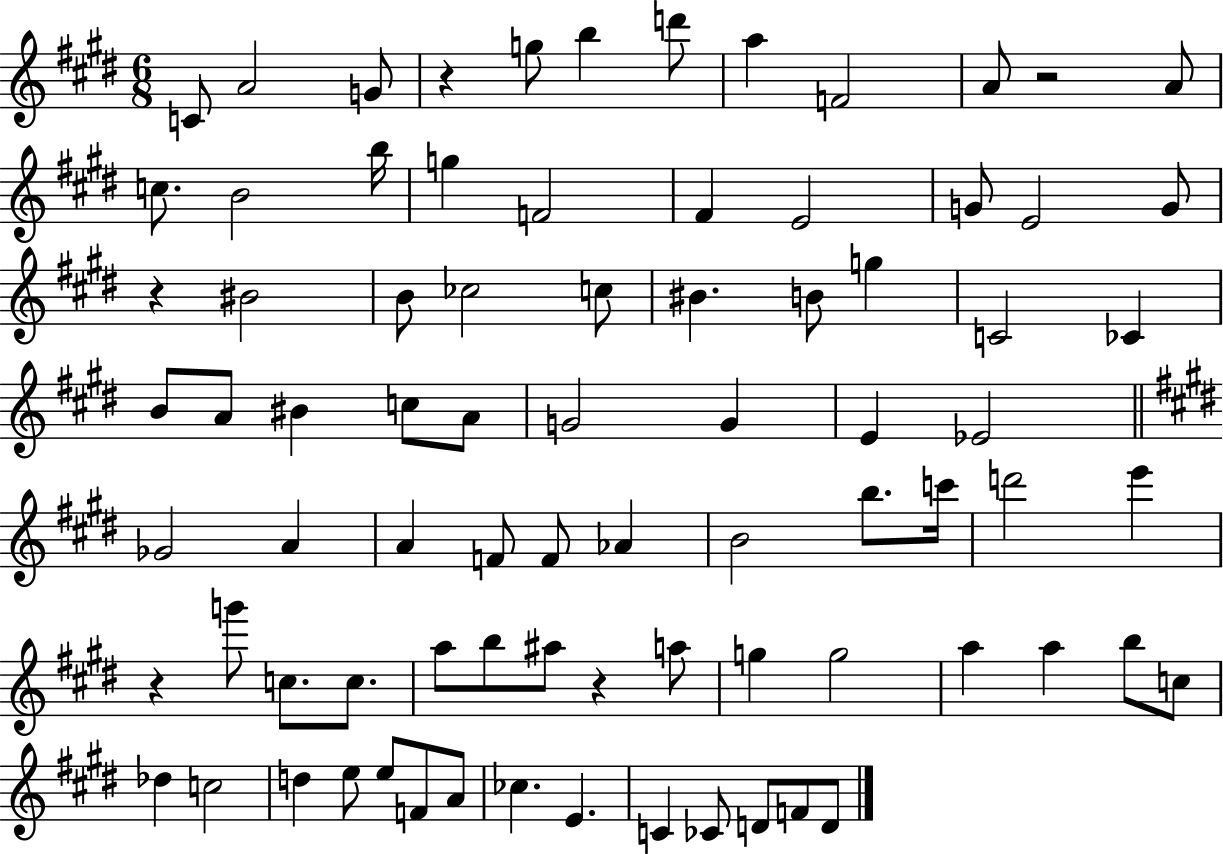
X:1
T:
M:6/8
L:1/8
K:E
=C A4 =G | z2 =g b2 =d' | a2 =F4 | A z4 A |
=c3/2 B4 b/2 | =g2 =F4 | F2 E4 | =G E4 =G |
z2 ^B4 | B _c4 =c | ^B3 =B =g2 | =C4 _C2 |
B A ^B2 =c A | =G4 =G2 | E2 _E4 ||
K:E
_G4 A2 | A2 =F =F _A2 | B4 b3/2 =c'/2 | =d'4 e'2 |
z2 =g' =c3/2 =c3/2 | a b ^a z2 =a | =g2 =g4 | a2 a2 b =c |
_d2 =c4 | =d2 e e =F A | _c3 E3 | =C2 _C =D =F =D |]